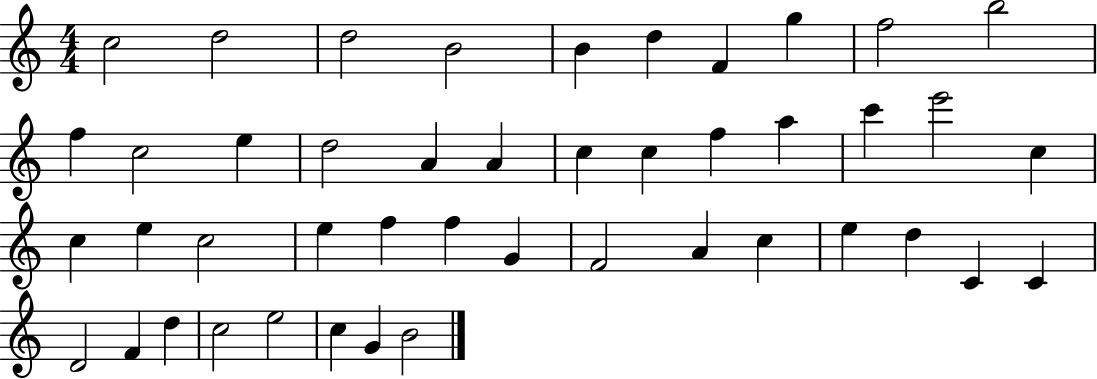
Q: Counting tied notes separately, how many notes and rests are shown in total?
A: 45